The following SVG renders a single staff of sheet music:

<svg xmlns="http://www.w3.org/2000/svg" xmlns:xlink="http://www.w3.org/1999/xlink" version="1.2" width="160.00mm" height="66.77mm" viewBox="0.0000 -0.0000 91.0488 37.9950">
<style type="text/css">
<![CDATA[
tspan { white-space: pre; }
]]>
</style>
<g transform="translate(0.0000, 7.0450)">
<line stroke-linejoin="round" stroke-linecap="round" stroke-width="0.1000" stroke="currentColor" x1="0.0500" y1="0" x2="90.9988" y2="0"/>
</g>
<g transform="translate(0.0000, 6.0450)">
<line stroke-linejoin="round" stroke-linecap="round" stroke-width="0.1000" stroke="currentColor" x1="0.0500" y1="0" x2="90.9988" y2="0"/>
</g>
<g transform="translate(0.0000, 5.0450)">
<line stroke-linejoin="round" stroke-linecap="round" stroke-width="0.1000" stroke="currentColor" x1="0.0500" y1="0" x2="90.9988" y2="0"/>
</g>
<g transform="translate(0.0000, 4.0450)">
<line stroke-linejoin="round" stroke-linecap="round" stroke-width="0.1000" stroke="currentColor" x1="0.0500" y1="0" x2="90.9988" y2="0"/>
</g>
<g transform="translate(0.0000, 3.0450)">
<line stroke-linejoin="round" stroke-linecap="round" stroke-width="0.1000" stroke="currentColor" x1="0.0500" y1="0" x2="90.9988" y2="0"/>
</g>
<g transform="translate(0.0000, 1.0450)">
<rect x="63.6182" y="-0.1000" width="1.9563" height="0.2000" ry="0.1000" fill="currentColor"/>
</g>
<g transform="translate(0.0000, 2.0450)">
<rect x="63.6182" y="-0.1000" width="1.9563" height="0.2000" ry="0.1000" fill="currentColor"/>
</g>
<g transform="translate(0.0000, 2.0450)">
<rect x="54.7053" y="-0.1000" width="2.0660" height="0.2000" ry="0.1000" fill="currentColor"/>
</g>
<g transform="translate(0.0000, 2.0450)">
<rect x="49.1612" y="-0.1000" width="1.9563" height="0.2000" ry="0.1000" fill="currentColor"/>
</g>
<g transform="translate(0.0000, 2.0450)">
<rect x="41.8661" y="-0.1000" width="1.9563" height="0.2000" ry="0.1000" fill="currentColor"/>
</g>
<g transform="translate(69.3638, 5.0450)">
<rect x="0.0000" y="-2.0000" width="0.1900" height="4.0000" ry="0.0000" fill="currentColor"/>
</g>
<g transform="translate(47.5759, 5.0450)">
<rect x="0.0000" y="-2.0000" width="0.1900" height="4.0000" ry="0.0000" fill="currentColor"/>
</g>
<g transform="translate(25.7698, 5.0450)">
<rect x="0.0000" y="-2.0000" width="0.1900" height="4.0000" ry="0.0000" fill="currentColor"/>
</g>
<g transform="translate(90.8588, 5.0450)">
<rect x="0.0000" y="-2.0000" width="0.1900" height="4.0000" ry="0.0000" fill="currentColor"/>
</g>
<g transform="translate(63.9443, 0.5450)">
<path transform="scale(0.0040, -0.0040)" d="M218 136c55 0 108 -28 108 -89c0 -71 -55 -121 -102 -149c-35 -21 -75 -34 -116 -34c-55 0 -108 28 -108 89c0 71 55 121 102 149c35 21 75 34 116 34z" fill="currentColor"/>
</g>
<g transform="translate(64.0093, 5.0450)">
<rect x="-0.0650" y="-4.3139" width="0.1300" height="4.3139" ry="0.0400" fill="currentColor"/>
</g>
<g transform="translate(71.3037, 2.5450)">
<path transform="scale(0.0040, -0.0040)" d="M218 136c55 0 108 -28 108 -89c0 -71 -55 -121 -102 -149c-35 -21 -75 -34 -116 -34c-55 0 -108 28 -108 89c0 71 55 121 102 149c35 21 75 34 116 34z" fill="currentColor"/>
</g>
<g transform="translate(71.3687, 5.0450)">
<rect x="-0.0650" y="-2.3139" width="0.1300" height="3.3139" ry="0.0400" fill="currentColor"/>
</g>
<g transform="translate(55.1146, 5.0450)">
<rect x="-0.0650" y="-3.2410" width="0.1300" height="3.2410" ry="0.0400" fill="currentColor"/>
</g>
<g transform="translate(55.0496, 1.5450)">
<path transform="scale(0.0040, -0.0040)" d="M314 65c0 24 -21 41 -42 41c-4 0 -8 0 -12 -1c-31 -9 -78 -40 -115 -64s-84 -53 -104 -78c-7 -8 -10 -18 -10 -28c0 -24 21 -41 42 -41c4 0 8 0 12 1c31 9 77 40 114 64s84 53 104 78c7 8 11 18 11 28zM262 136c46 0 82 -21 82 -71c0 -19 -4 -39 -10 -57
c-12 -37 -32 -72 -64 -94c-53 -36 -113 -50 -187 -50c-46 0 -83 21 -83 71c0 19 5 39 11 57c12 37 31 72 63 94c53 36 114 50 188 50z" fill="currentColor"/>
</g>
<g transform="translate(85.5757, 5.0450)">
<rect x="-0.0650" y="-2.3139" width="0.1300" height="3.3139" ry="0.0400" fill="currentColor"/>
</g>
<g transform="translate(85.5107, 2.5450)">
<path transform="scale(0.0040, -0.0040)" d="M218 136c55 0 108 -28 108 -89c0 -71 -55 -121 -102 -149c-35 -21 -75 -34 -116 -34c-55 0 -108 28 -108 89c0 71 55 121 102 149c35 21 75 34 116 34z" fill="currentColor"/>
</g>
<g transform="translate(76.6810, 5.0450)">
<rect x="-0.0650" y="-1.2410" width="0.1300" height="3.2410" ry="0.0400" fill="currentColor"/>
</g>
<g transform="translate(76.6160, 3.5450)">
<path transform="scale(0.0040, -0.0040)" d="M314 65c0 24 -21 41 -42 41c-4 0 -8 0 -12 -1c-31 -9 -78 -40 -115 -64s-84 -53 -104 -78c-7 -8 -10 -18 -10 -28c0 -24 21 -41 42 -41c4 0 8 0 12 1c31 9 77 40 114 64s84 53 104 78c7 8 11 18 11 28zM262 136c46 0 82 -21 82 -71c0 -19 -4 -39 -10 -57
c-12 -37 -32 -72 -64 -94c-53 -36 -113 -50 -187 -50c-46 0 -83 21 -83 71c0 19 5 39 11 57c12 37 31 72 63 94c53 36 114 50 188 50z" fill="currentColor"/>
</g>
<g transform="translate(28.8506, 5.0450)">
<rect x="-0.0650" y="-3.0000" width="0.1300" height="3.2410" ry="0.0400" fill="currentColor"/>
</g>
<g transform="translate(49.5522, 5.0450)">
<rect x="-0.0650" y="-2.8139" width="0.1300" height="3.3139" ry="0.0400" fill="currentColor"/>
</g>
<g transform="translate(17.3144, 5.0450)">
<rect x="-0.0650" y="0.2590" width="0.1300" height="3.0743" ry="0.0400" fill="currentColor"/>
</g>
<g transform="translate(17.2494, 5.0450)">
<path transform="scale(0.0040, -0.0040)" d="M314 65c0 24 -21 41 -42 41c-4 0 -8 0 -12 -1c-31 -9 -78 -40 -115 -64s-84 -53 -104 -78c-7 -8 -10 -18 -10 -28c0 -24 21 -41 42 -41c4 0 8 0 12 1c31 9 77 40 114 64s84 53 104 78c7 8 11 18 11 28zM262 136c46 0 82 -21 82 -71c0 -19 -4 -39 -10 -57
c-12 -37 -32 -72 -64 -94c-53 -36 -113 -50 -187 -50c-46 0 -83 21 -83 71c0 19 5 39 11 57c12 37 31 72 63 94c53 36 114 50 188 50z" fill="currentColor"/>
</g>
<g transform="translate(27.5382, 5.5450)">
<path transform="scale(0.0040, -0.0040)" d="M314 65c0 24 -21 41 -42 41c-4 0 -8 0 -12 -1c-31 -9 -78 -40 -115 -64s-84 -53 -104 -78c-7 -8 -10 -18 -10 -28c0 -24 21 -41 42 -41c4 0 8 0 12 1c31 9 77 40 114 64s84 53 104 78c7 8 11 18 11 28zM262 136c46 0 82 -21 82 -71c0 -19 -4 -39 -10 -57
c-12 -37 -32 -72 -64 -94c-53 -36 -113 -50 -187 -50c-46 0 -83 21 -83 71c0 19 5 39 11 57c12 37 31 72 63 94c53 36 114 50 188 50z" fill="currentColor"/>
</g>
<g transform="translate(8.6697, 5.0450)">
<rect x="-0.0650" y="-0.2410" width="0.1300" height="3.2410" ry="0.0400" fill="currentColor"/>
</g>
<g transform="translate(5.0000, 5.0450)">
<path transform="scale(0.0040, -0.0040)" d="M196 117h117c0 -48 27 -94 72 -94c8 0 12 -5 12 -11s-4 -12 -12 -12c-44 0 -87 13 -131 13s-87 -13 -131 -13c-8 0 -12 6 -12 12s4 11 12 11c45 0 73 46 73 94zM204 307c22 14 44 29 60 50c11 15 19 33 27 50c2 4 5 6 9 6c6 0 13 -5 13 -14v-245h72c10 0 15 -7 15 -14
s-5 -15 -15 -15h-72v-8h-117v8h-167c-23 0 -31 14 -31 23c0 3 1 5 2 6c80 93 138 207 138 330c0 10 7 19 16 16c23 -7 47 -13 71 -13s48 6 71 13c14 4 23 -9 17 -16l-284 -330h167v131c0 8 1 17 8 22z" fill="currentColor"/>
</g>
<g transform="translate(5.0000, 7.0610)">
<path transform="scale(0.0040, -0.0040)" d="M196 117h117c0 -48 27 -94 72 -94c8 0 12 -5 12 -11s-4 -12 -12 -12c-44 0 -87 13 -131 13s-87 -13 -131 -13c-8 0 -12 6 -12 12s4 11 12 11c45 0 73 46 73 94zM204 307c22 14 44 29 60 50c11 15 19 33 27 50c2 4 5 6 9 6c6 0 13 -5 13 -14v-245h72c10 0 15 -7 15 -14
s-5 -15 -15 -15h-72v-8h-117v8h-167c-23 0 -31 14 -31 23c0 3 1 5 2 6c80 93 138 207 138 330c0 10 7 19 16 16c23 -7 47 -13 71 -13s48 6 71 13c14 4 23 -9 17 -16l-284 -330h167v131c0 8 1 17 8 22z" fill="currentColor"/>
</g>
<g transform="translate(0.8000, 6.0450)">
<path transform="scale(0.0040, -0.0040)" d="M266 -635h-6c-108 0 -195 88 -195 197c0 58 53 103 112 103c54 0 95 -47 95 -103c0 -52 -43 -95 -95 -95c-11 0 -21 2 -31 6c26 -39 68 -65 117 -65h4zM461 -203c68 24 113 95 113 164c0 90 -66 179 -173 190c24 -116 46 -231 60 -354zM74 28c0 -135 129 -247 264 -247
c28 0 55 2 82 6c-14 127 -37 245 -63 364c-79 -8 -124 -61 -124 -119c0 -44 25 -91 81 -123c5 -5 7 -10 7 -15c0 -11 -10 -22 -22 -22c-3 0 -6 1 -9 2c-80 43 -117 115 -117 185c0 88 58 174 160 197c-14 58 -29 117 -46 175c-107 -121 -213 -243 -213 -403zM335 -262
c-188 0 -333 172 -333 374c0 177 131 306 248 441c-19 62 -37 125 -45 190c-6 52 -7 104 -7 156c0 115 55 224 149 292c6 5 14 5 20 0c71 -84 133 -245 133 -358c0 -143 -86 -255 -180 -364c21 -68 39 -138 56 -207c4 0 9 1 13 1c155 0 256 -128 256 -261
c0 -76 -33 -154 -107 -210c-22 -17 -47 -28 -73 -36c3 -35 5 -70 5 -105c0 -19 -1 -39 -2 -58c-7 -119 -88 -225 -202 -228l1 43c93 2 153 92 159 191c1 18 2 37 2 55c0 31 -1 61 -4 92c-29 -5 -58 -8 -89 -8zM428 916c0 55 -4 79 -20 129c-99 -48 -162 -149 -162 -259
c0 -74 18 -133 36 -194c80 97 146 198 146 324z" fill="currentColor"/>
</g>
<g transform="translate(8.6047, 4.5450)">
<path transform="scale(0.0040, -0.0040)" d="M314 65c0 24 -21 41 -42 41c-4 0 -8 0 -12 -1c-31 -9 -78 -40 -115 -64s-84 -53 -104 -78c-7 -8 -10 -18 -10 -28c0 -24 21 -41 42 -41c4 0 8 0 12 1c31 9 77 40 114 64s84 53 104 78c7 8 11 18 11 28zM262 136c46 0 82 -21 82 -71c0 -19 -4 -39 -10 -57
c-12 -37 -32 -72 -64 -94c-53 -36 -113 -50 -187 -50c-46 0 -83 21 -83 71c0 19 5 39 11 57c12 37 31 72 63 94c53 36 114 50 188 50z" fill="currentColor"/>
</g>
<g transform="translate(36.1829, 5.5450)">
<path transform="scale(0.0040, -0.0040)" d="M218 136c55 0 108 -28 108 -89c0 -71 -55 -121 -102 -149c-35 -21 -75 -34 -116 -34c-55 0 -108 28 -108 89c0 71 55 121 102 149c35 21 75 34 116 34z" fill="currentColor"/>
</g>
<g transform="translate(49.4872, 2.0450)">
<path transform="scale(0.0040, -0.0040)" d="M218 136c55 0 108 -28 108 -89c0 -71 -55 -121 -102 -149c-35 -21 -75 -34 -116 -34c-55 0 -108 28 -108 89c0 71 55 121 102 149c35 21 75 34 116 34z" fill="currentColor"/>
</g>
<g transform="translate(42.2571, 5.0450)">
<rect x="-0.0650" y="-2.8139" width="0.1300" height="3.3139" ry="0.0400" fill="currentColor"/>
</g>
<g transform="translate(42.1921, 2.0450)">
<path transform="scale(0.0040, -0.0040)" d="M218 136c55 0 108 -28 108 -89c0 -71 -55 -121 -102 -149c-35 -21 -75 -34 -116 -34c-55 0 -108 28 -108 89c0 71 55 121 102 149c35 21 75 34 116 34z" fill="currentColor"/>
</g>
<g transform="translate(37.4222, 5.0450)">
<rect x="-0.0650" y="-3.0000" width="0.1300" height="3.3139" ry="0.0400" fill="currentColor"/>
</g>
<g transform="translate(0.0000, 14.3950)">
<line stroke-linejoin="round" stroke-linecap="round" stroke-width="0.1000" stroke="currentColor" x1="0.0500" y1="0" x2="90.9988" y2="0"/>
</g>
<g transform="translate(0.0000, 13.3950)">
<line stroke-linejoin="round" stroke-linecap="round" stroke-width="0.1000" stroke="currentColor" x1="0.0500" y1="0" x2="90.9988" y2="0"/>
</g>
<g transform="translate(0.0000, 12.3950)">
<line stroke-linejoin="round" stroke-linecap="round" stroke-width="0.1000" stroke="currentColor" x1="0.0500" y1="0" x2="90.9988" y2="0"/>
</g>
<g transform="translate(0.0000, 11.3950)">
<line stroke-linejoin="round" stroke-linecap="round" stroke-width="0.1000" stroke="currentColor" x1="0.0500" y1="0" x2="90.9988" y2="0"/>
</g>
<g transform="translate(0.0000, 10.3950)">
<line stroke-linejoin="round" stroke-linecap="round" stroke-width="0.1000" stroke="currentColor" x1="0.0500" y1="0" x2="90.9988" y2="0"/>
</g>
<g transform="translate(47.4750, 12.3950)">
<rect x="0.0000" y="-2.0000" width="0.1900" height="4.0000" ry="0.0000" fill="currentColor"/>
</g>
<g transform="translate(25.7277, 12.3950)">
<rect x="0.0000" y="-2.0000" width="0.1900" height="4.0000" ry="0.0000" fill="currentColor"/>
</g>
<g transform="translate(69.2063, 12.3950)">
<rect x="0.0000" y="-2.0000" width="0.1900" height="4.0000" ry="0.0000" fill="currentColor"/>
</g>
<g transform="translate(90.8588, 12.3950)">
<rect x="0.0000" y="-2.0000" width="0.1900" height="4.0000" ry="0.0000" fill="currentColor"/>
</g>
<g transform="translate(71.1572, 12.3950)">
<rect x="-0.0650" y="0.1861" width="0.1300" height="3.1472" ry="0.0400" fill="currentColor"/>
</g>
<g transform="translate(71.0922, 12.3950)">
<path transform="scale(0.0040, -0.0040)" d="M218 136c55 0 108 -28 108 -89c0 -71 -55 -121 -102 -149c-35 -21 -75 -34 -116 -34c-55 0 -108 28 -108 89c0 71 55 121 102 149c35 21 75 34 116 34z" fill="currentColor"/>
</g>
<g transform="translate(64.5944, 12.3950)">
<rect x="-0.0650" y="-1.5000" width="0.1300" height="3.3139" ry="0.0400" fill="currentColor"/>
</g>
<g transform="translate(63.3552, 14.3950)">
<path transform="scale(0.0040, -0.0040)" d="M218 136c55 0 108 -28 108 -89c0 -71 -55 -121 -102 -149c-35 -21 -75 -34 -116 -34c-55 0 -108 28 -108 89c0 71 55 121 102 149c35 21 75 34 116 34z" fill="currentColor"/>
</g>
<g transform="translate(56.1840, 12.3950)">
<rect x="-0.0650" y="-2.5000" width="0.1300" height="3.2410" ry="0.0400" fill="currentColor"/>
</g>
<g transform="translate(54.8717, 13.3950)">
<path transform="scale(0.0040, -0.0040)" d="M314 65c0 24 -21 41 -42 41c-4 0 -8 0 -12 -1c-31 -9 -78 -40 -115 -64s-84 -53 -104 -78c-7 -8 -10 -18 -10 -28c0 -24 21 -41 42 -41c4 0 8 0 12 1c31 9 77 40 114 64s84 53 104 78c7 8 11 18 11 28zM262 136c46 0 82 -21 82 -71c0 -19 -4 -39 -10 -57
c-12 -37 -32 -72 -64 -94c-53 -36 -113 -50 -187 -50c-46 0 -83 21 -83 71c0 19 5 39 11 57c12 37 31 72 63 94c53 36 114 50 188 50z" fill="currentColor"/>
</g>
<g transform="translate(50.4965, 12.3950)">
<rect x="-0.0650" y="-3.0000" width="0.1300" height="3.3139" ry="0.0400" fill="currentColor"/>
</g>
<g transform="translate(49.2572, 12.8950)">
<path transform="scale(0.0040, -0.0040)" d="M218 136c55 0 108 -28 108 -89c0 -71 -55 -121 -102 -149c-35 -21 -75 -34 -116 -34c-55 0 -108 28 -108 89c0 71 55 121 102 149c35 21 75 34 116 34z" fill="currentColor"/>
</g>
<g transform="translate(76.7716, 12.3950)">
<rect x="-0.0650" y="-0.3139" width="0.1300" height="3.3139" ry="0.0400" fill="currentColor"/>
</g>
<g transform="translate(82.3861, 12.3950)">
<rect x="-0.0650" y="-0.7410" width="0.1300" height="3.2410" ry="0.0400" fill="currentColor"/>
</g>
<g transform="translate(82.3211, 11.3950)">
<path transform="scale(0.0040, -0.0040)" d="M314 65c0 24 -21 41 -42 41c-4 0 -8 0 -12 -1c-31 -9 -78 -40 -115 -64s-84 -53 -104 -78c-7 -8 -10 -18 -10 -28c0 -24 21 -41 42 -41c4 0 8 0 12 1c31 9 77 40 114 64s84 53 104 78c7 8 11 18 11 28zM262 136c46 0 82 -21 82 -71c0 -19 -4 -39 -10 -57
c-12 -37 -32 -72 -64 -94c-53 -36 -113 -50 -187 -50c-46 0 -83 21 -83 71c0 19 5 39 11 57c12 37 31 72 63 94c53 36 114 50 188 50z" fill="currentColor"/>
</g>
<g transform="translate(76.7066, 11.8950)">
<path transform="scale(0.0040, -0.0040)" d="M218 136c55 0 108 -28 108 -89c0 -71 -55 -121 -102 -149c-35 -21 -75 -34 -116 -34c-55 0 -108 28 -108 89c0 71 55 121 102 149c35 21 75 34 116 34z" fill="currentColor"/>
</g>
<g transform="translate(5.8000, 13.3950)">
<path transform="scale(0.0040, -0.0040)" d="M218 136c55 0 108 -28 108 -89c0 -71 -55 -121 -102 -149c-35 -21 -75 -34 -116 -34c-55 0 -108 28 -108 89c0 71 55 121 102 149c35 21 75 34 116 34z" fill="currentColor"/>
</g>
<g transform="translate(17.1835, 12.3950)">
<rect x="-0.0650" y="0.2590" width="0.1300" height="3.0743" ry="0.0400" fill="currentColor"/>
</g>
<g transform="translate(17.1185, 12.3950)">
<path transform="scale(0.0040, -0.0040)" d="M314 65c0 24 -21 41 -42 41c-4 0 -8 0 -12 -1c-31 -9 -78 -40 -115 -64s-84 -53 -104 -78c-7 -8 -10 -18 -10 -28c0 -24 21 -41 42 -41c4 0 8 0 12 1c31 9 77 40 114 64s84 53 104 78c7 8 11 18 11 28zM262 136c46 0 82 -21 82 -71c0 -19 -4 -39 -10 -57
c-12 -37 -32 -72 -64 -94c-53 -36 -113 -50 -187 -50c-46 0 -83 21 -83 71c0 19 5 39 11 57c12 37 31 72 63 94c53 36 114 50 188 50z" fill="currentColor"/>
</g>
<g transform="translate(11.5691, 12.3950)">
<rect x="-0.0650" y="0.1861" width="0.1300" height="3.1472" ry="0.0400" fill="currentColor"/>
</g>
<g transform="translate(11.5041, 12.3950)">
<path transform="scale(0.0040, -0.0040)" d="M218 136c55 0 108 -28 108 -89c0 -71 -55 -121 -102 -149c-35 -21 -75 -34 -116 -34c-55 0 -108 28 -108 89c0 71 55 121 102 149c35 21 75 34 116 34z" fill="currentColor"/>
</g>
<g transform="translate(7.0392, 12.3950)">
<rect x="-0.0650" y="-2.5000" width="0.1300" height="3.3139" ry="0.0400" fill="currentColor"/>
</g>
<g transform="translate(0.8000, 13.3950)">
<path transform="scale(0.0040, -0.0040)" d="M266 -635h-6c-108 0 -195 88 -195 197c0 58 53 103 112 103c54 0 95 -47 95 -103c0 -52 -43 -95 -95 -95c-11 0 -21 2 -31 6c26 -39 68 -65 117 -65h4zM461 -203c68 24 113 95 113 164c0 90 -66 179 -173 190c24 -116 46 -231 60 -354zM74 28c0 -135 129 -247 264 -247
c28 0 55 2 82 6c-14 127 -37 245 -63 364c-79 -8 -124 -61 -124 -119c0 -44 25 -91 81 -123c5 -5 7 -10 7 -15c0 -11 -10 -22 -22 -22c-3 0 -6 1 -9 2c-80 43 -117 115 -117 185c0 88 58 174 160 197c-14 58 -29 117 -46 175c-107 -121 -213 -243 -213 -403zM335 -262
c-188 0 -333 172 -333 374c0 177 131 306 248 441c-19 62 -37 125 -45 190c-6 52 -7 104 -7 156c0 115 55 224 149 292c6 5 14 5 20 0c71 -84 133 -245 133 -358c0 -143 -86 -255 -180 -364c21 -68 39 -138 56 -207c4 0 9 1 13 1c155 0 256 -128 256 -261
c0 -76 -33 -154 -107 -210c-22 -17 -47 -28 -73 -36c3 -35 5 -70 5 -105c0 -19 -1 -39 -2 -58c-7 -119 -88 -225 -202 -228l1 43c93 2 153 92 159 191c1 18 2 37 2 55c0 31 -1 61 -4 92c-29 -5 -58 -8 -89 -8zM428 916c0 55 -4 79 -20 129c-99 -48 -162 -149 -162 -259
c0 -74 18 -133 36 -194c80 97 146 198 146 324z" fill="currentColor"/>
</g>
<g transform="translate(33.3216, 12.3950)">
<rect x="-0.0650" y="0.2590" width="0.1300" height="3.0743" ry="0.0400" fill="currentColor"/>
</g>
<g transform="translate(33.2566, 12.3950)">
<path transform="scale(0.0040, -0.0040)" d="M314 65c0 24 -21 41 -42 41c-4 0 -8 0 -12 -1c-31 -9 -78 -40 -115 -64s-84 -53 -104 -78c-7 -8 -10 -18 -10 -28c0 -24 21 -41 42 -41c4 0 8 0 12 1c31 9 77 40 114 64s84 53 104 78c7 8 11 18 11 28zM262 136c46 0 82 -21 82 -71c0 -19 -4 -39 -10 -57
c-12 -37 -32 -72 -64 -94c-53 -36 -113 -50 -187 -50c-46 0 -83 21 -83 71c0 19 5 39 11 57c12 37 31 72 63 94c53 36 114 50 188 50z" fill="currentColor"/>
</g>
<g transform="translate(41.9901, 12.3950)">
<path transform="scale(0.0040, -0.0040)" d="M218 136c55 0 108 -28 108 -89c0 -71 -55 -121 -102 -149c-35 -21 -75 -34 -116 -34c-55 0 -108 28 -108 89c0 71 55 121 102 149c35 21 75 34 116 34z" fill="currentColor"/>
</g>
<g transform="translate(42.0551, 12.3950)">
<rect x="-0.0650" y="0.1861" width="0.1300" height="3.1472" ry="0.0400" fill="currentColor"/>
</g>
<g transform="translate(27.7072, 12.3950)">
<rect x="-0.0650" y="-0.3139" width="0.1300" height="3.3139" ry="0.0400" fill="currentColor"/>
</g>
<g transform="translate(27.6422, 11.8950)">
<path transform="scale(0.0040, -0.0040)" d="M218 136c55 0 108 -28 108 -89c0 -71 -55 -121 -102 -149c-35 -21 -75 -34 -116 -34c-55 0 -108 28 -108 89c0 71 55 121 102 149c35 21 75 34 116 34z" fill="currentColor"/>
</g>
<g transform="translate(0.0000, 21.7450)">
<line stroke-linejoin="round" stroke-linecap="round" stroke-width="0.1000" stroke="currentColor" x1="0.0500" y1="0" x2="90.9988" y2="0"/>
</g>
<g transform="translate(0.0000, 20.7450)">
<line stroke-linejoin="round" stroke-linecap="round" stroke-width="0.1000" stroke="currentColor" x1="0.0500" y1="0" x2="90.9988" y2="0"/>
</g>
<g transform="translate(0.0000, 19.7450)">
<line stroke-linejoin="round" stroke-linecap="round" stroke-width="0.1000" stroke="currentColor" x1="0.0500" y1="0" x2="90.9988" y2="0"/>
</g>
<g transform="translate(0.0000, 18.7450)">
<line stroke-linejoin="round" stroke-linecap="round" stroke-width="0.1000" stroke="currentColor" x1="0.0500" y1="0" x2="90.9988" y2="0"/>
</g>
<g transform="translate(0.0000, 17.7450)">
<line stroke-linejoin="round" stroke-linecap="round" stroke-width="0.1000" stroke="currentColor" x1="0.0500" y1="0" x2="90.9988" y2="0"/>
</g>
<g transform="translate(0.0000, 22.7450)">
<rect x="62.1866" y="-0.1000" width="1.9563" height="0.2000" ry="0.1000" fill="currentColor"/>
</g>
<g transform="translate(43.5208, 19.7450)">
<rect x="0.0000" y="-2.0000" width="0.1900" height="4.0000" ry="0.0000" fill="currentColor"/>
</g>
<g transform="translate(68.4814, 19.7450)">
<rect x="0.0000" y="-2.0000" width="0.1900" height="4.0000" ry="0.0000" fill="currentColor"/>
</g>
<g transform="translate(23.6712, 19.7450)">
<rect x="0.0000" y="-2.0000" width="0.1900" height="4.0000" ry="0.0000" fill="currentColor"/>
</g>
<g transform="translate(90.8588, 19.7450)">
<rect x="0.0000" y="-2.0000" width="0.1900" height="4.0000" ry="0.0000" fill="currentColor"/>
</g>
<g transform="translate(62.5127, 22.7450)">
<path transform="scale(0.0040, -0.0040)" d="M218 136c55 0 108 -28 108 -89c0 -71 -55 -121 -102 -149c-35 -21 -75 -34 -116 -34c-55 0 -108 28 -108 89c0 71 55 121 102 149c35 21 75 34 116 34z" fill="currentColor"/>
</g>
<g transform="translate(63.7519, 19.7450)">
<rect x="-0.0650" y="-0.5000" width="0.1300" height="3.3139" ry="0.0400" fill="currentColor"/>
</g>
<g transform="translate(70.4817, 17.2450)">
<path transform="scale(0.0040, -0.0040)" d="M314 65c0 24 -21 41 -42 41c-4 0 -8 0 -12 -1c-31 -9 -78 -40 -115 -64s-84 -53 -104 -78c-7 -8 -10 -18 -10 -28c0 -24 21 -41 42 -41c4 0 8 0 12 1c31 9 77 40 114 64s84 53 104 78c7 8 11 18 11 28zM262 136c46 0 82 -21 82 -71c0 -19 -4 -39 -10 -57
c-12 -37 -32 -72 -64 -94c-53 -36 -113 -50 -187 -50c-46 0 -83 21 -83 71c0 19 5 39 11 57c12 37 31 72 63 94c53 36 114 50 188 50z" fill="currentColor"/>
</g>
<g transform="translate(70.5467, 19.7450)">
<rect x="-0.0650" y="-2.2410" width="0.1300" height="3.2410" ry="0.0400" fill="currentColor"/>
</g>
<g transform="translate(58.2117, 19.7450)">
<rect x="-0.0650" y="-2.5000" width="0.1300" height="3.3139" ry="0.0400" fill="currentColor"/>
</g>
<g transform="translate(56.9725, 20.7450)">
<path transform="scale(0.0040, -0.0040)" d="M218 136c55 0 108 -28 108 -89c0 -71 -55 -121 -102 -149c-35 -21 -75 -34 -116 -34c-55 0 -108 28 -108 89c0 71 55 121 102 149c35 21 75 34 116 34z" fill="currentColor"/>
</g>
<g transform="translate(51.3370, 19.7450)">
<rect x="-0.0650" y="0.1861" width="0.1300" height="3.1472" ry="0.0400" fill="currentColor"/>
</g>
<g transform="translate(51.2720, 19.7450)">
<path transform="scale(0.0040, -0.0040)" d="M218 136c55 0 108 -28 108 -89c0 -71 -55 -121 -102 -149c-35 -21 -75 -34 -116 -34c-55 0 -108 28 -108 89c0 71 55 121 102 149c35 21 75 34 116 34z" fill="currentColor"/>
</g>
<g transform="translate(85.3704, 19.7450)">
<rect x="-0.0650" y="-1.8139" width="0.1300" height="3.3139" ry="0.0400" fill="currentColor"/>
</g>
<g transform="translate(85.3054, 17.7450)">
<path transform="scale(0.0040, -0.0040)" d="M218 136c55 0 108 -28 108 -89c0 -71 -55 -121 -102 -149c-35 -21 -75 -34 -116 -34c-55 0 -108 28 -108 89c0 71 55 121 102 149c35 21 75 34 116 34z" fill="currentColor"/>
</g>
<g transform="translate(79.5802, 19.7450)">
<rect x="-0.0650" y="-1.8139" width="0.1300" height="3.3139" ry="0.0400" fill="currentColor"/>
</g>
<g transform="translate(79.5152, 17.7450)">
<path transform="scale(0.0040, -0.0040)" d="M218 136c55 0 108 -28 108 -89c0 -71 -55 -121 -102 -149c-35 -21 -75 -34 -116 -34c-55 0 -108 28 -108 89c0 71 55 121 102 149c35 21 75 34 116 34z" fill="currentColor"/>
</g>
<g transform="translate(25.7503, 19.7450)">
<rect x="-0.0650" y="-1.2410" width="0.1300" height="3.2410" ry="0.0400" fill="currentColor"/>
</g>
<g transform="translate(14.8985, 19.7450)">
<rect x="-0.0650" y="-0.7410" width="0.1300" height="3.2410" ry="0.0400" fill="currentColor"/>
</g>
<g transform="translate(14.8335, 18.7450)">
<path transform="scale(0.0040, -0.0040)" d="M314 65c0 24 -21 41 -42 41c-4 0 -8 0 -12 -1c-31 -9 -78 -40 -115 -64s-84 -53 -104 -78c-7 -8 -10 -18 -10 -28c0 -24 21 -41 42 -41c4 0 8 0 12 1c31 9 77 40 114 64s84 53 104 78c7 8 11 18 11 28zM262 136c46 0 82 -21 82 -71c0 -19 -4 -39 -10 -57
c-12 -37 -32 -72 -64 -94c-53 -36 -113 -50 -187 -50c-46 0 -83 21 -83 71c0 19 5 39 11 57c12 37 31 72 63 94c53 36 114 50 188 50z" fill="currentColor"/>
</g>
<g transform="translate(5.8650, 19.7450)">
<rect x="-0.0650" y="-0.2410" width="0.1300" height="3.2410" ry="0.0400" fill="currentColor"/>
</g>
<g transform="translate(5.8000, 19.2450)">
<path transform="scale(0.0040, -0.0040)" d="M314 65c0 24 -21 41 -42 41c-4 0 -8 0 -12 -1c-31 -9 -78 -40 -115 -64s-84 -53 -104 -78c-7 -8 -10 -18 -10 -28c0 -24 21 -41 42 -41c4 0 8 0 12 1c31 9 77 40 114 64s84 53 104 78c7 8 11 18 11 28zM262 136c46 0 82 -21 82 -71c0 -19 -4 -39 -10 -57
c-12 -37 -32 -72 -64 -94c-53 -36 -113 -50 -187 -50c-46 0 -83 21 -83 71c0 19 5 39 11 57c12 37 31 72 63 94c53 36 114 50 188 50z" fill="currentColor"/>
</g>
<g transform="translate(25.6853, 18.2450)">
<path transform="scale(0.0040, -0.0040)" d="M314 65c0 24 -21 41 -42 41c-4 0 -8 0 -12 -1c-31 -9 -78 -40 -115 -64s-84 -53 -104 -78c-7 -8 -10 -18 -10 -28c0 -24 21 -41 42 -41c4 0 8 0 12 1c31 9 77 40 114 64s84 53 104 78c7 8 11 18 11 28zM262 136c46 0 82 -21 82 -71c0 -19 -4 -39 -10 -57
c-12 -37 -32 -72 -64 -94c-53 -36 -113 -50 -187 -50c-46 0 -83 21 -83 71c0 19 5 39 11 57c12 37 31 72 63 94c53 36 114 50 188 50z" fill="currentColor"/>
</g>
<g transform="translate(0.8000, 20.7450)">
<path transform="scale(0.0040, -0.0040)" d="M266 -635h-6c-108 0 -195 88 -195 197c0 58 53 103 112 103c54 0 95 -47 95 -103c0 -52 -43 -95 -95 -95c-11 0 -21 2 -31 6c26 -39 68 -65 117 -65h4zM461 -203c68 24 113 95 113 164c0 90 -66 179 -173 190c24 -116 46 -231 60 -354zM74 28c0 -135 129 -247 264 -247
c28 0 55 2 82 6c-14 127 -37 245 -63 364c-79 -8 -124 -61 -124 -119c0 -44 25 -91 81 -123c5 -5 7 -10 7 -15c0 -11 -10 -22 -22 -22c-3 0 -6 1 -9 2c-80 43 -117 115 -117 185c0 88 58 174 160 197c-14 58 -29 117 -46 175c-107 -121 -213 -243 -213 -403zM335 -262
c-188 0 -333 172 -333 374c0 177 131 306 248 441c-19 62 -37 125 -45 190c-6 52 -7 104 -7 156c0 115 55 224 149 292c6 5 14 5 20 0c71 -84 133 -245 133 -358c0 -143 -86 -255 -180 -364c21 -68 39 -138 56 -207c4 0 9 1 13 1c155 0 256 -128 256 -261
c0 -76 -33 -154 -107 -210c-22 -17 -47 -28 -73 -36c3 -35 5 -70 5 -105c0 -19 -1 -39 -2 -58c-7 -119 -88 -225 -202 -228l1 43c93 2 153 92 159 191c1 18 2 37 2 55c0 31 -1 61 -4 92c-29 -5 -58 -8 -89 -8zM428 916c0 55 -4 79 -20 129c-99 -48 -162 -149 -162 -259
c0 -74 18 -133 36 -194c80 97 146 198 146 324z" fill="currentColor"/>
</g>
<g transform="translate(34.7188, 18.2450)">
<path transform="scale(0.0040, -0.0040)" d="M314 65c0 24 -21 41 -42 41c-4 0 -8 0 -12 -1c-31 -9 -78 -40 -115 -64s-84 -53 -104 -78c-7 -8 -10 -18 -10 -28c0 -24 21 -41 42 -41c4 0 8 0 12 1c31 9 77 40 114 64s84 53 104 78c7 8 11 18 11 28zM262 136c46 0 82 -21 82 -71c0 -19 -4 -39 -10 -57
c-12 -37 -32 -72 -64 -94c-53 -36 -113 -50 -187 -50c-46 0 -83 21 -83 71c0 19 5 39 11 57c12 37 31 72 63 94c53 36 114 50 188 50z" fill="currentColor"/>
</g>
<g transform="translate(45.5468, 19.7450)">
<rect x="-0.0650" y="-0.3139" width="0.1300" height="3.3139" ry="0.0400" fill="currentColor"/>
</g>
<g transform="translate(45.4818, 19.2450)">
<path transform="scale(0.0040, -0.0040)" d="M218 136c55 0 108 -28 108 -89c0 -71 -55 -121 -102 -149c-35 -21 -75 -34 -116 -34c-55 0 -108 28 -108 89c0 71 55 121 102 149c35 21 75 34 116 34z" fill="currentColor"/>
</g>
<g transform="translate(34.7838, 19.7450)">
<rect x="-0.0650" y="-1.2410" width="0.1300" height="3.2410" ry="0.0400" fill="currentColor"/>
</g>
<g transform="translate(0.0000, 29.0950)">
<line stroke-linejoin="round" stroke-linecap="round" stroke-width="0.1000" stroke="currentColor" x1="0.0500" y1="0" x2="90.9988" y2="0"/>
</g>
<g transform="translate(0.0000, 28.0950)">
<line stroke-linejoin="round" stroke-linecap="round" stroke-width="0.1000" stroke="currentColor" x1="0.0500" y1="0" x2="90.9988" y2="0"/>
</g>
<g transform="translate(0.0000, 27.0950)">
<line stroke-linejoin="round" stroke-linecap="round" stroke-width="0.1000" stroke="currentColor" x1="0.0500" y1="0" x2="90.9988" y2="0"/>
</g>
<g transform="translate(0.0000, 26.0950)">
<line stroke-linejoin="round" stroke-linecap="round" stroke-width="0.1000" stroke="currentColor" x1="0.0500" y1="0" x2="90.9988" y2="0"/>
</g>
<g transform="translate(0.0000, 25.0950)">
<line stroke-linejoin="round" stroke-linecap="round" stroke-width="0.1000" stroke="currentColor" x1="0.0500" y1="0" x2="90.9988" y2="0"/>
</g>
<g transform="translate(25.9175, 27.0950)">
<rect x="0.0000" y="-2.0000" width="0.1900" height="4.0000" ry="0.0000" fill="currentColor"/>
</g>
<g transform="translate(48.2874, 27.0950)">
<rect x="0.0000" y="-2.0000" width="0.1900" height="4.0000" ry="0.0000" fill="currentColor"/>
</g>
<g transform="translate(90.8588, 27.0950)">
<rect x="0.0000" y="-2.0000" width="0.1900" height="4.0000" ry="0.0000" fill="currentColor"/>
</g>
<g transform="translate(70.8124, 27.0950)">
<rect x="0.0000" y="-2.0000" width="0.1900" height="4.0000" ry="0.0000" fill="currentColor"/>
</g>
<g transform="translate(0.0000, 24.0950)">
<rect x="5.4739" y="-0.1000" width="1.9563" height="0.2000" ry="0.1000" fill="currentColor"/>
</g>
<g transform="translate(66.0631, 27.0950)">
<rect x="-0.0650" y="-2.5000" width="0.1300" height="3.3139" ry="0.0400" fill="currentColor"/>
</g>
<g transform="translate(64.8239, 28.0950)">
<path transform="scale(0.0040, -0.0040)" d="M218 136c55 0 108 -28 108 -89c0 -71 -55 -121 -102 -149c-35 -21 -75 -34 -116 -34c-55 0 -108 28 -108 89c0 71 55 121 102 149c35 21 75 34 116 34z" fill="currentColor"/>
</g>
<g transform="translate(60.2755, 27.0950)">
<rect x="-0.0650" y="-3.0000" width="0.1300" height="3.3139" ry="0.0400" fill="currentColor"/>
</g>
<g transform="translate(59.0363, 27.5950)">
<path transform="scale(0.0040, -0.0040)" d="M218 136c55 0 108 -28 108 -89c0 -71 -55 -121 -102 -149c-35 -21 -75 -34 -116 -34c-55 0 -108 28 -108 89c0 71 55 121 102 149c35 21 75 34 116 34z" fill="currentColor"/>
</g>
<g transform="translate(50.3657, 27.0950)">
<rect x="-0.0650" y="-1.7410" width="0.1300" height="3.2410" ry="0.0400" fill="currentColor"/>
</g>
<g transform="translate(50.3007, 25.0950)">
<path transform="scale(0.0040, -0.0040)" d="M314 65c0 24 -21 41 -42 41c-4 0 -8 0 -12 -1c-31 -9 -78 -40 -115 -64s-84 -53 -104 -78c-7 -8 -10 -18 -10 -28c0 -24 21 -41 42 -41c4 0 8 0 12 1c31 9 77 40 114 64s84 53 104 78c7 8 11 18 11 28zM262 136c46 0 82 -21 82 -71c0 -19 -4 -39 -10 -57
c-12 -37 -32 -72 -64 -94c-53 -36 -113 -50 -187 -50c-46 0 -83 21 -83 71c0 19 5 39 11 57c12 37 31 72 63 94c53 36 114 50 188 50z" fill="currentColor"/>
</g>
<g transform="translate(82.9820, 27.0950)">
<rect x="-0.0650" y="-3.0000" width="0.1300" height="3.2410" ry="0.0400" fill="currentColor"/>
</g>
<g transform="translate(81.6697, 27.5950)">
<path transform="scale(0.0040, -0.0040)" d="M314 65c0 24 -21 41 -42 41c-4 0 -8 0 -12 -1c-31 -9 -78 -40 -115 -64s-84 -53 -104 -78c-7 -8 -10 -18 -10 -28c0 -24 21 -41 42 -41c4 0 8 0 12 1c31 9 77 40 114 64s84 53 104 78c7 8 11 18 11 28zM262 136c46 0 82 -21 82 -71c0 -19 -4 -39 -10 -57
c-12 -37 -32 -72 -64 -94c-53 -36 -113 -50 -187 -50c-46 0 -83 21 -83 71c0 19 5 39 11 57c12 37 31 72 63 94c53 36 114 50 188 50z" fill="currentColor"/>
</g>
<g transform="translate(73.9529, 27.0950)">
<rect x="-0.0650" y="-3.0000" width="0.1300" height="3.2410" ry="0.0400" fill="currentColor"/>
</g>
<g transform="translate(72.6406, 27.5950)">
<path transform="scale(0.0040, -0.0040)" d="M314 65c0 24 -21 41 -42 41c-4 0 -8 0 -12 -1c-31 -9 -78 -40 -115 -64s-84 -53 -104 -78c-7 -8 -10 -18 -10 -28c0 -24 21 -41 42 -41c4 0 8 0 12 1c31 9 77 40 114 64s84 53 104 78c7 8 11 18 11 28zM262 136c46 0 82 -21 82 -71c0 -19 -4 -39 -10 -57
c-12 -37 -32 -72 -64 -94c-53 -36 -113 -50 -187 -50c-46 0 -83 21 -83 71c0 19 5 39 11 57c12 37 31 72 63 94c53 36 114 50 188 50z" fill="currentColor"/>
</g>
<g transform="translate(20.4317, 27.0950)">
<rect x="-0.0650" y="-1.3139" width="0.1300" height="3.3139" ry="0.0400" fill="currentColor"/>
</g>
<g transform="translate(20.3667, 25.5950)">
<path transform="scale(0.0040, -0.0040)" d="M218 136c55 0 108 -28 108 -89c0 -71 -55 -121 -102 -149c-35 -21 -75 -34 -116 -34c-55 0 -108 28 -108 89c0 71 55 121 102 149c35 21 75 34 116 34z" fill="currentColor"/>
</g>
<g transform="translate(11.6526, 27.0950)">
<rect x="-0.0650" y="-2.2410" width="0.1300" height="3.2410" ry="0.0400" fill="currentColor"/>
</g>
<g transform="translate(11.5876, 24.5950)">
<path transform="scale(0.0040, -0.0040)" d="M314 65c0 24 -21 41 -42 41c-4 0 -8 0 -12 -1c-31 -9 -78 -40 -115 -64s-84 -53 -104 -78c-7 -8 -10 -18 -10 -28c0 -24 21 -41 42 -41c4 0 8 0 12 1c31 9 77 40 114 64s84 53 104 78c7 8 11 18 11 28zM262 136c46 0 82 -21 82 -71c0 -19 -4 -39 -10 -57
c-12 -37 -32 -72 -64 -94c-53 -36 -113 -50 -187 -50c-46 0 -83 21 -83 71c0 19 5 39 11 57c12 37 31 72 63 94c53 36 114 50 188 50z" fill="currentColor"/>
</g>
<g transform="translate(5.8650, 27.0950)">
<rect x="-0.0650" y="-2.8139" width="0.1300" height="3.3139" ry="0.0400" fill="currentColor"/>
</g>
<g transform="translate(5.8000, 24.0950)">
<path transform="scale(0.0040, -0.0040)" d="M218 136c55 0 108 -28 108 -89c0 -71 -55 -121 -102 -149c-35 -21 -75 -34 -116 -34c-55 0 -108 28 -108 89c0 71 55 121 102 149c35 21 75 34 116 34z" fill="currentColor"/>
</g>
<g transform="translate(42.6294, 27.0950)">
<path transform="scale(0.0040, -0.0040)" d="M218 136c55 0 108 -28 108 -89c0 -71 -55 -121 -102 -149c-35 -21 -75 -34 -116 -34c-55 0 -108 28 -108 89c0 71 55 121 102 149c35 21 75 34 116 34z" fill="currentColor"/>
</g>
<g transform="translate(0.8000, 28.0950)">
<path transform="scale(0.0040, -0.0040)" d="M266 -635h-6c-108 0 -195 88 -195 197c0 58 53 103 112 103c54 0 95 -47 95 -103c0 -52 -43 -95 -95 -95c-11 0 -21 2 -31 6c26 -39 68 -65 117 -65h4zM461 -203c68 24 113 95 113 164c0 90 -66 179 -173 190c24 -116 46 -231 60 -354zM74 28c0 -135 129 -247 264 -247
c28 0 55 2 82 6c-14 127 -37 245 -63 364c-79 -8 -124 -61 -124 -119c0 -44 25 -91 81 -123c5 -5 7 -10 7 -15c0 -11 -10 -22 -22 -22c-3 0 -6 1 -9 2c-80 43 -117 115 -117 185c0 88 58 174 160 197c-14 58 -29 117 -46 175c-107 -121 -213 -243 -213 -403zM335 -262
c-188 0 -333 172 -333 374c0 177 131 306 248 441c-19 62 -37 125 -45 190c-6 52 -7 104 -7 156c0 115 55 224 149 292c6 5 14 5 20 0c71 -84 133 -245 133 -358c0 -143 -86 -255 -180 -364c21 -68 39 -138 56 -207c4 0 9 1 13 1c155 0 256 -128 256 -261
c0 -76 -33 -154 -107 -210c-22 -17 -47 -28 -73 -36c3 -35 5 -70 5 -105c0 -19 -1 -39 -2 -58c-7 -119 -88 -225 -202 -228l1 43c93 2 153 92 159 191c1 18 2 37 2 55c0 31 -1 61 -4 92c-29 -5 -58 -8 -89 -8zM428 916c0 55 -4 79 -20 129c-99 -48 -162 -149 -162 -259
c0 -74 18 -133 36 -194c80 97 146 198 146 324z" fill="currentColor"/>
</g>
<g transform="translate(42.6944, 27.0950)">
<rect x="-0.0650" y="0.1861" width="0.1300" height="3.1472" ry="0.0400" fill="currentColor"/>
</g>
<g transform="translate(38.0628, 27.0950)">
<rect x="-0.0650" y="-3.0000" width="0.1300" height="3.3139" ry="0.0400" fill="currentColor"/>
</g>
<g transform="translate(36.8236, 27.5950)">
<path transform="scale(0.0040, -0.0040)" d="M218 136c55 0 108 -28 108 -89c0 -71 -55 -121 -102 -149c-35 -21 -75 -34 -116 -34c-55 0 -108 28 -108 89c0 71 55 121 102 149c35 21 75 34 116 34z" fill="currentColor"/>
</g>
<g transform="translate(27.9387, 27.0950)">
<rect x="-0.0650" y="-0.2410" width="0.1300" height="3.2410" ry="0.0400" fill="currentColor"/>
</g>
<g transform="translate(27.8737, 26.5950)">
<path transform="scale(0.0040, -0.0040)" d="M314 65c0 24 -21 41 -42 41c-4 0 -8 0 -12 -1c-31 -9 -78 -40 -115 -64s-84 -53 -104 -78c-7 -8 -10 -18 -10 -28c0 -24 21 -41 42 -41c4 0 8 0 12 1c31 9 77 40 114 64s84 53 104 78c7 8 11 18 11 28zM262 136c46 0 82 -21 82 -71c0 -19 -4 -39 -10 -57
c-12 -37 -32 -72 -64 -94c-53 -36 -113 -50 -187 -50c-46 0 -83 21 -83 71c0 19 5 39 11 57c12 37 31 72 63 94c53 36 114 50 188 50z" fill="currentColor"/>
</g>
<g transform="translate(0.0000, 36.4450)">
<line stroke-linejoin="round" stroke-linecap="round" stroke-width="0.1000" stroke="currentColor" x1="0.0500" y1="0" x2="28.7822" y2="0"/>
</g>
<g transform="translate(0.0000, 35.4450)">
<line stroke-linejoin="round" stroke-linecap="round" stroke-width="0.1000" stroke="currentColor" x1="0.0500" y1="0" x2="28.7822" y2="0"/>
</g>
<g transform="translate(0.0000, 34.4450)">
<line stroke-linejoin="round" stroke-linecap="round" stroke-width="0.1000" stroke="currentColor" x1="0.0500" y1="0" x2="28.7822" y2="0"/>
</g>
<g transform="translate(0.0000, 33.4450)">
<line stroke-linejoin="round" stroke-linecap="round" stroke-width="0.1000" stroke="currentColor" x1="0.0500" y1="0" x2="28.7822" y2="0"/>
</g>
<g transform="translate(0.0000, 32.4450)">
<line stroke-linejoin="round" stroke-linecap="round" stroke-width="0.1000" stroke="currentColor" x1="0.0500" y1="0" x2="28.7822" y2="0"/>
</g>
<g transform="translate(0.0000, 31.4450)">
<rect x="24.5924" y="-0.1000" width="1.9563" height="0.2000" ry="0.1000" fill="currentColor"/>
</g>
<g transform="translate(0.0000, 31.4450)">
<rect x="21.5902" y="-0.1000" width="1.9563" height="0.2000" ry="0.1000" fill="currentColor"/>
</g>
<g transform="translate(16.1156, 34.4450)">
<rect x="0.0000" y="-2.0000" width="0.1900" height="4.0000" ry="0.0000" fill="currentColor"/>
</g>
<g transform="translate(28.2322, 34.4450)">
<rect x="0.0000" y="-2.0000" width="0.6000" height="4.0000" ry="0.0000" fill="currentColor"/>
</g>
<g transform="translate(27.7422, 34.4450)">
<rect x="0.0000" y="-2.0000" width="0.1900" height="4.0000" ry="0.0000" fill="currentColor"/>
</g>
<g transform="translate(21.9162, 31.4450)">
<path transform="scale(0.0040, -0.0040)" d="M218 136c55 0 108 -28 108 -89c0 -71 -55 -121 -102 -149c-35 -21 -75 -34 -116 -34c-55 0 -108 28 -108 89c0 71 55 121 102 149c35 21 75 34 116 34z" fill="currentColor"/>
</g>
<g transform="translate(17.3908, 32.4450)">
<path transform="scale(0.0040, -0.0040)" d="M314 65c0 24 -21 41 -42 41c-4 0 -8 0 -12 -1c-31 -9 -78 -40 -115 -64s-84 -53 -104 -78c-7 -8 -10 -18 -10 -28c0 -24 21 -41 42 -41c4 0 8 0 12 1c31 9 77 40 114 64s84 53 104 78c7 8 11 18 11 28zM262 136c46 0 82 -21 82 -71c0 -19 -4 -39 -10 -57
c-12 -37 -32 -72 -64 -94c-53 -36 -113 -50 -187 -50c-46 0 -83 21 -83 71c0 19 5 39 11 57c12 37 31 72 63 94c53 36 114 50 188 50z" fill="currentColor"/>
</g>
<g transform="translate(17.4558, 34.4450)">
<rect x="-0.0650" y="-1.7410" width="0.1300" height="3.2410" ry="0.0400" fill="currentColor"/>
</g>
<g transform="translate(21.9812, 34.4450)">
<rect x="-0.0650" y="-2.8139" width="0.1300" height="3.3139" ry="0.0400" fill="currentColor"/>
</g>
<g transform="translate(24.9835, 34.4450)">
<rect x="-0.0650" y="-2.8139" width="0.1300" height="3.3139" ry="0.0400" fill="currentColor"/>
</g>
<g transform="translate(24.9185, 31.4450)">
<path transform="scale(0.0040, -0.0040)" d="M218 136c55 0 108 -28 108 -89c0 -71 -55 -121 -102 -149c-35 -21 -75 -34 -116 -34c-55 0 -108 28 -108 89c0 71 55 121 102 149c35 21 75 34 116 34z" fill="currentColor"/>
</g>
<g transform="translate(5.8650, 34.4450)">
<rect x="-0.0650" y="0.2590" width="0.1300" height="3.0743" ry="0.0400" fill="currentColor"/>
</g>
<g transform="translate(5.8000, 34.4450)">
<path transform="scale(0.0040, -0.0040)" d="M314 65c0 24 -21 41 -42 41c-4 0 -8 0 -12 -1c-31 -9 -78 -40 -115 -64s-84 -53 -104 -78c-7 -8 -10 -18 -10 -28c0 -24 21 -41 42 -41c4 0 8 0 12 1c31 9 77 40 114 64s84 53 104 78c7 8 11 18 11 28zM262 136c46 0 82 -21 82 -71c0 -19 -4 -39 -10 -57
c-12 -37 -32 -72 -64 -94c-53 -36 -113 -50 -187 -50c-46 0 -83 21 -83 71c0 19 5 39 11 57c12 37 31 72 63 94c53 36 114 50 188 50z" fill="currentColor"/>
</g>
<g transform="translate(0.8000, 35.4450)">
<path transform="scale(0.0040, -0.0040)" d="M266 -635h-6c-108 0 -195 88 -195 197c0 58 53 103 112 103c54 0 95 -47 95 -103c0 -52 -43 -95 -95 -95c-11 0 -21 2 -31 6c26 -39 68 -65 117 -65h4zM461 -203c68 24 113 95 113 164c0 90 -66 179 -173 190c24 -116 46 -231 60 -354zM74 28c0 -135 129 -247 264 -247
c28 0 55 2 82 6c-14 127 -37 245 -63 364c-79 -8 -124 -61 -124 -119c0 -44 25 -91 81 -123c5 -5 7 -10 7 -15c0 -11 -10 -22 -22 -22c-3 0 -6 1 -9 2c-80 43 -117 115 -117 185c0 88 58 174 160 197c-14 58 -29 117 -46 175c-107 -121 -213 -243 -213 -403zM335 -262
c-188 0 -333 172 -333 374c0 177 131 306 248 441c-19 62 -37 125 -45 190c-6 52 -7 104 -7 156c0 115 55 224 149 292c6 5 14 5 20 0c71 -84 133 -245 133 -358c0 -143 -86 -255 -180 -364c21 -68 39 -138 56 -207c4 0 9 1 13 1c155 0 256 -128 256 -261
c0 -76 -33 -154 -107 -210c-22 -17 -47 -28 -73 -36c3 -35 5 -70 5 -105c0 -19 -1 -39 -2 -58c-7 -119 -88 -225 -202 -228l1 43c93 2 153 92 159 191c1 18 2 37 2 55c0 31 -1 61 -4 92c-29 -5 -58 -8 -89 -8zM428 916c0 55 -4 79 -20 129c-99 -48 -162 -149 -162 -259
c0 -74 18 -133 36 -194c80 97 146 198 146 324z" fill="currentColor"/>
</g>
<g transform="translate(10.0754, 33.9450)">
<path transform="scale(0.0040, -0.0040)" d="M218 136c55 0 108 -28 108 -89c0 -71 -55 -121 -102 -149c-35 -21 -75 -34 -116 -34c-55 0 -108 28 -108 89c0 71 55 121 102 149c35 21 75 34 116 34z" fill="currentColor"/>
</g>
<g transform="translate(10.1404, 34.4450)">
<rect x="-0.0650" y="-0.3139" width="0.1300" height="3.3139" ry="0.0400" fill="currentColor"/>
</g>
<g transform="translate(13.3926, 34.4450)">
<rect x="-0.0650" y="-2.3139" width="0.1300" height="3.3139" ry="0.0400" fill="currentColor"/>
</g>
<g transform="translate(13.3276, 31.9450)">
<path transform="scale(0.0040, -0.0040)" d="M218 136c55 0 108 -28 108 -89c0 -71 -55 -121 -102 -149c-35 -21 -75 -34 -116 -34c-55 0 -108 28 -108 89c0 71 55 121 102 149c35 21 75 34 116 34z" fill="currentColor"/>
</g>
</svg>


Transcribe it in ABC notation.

X:1
T:
M:4/4
L:1/8
K:C
c4 B4 | A4 A2 a2 | a2 b4 d'2 | g2 e4 g2 |
G2 B2 B4 | c2 B4 B2 | A2 G4 E2 | B2 c2 d4 |
c4 d4 | e4 e4 | c2 B2 G2 C2 | g4 f2 f2 |
a2 g4 e2 | c4 A2 B2 | f4 A2 G2 | A4 A4 |
B4 c2 g2 | f4 a2 a2 |]